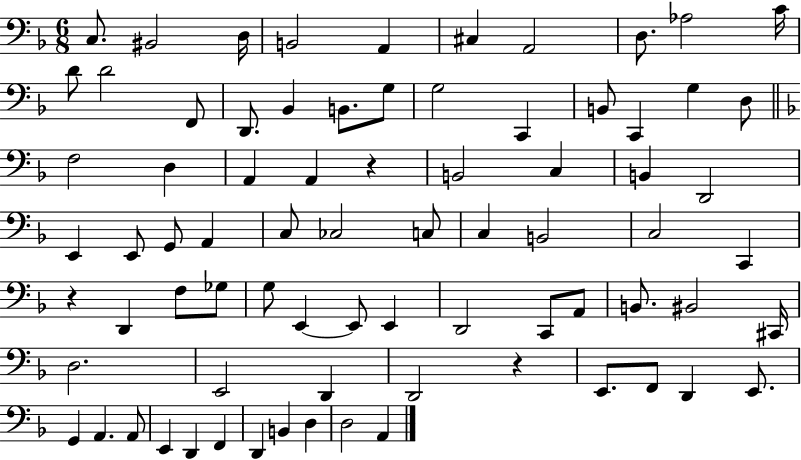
{
  \clef bass
  \numericTimeSignature
  \time 6/8
  \key f \major
  c8. bis,2 d16 | b,2 a,4 | cis4 a,2 | d8. aes2 c'16 | \break d'8 d'2 f,8 | d,8. bes,4 b,8. g8 | g2 c,4 | b,8 c,4 g4 d8 | \break \bar "||" \break \key d \minor f2 d4 | a,4 a,4 r4 | b,2 c4 | b,4 d,2 | \break e,4 e,8 g,8 a,4 | c8 ces2 c8 | c4 b,2 | c2 c,4 | \break r4 d,4 f8 ges8 | g8 e,4~ e,8 e,4 | d,2 c,8 a,8 | b,8. bis,2 cis,16 | \break d2. | e,2 d,4 | d,2 r4 | e,8. f,8 d,4 e,8. | \break g,4 a,4. a,8 | e,4 d,4 f,4 | d,4 b,4 d4 | d2 a,4 | \break \bar "|."
}